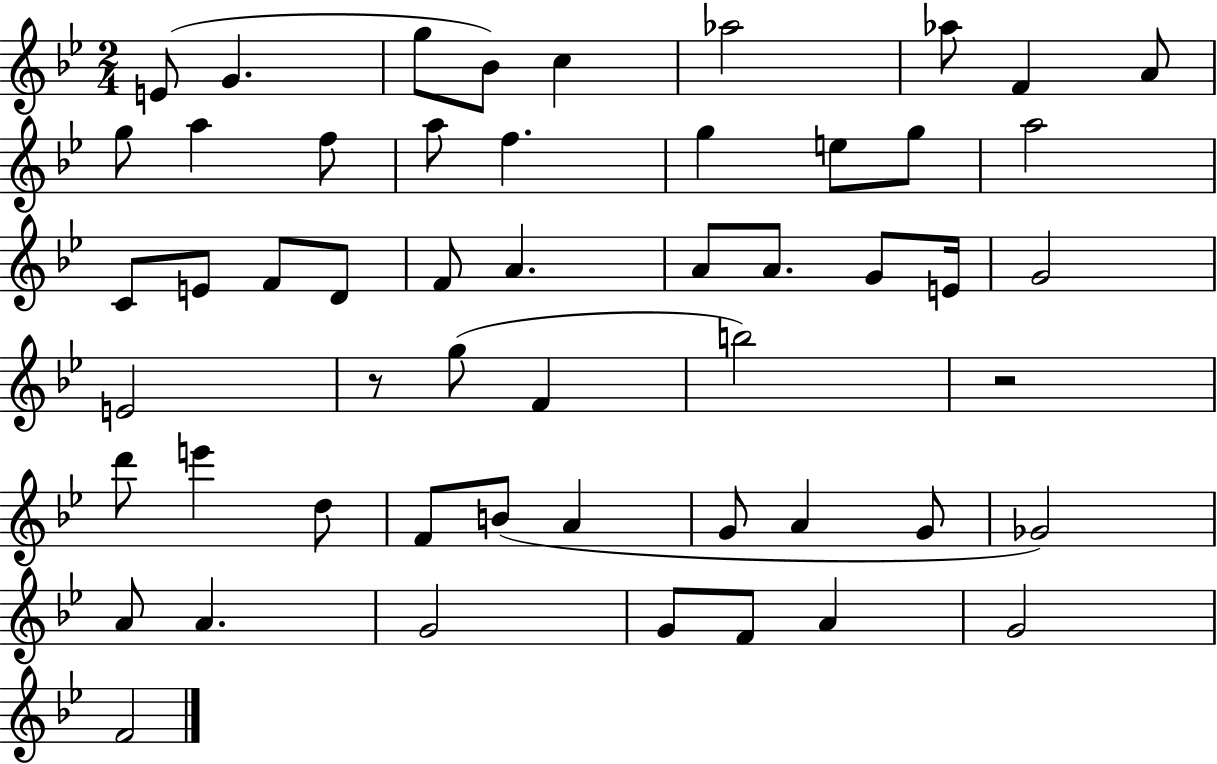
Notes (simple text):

E4/e G4/q. G5/e Bb4/e C5/q Ab5/h Ab5/e F4/q A4/e G5/e A5/q F5/e A5/e F5/q. G5/q E5/e G5/e A5/h C4/e E4/e F4/e D4/e F4/e A4/q. A4/e A4/e. G4/e E4/s G4/h E4/h R/e G5/e F4/q B5/h R/h D6/e E6/q D5/e F4/e B4/e A4/q G4/e A4/q G4/e Gb4/h A4/e A4/q. G4/h G4/e F4/e A4/q G4/h F4/h